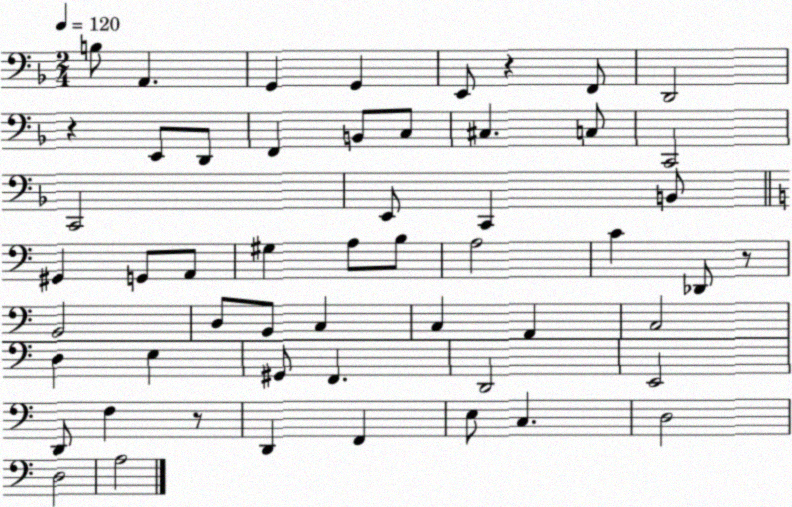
X:1
T:
M:2/4
L:1/8
Q:1/4=120
K:F clef=bass
=B, A,,3 | G,,2 G,,2 | E,, z2 F,, | D,,4 |
z2 E,, D,, | F,,2 =B,, C, | ^C,3 =C, | C,,4 |
C,,4 | E,, C,,2 =B,, ||
K:C clef=bass
^G,,2 =G,, A,, | ^G,2 A, B, | A,4 | C2 _D,, z |
B,,4 | D, B,, C,2 | C,2 A,,2 | C,4 |
D,2 E,2 | ^G,, F,,3 | D,,4 | E,,4 |
D,, F,2 z | D,,2 F,,2 | E, C,3 | D,4 |
D,4 | A,4 |]